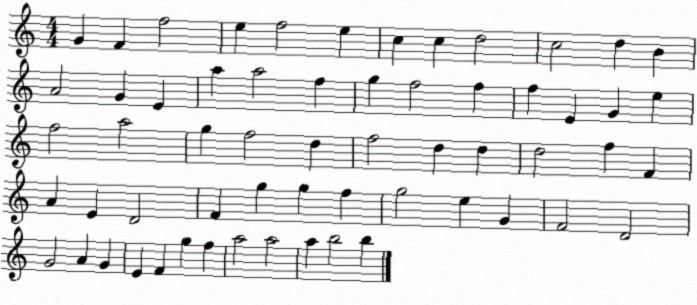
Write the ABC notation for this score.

X:1
T:
M:4/4
L:1/8
K:C
G2 F2 f4 | e2 f4 e2 | c2 c2 d4 | c4 d2 B2 |
A4 G2 E2 | a2 a4 f2 | g2 f4 f2 | f2 E2 G2 e2 |
f4 a4 | g2 f4 d2 | f4 d2 d2 | d4 f2 F2 |
A2 E2 D4 | F2 g2 g2 f2 | g4 e2 G2 | F4 D4 |
G4 A2 G2 | E2 F2 g2 f2 | a4 a4 | a2 b4 b2 |]